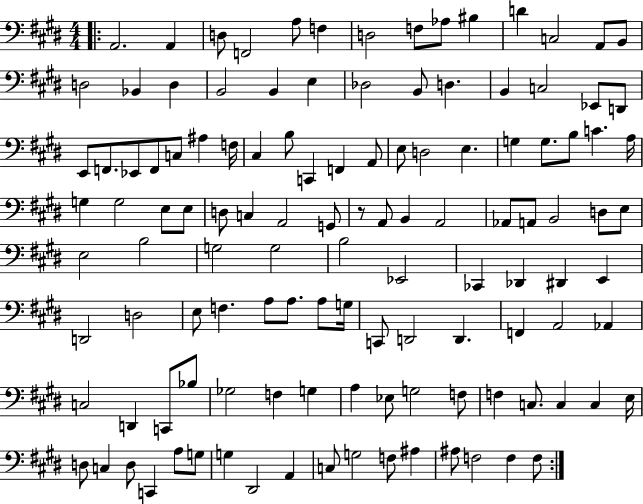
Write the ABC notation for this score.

X:1
T:
M:4/4
L:1/8
K:E clef=bass
|: A,,6 A,,2 | =D, =F,,4 A, =F,2 | =D,4 =F, _A, ^B,2 | =D2 =C,4 A,, B,, |
=D,4 _B,,2 =D,2 | B,,4 B,,2 E,2 | _D,4 B,, =D,3 | B,,2 =C,4 _E,, =D,, |
E,, =F,,3/2 _E,, =F,, =C, ^A,2 =F,/2 | C,2 B, =C,,2 =F,,2 A,, | E, =D,4 E,3 | =G,2 =G,3/2 B, =C3 A,/2 |
=G,2 =G,4 E, E, | =D, =C,2 A,,4 =G,, | z A,, B,,2 A,,4 | _A,, =A,, B,,4 =D, E, |
E,4 B,4 | =G,4 =G,4 | B,4 _E,,4 | _C,,2 _D,,2 ^D,,2 E,,2 |
=D,,4 =D,4 | E, =F,3 A, A,3/2 A, =G,/2 | =C,, =D,,4 =D,,3 | =F,,2 A,,4 _A,,2 |
=C,4 =D,,2 =C,, _B, | _G,4 =F,2 =G,2 | A,2 _E, =G,4 =F, | =F,2 =C,3/2 =C,2 =C,2 E,/2 |
=D, =C,2 =D, =C,,2 A, =G, | =G,2 D,,4 A,,2 | =C, =G,4 =F, ^A,2 | ^A, =F,4 =F,2 =F, :|